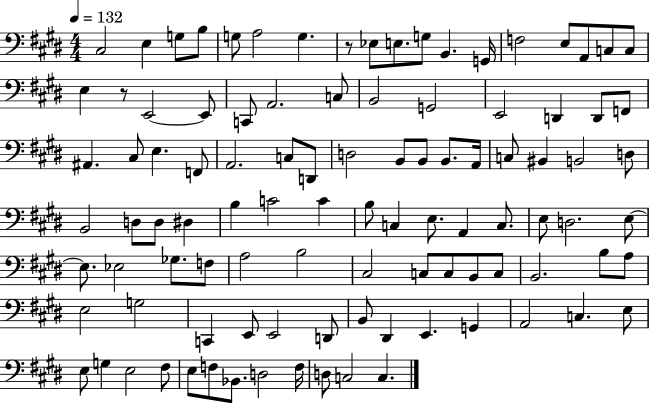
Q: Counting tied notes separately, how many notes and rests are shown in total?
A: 101